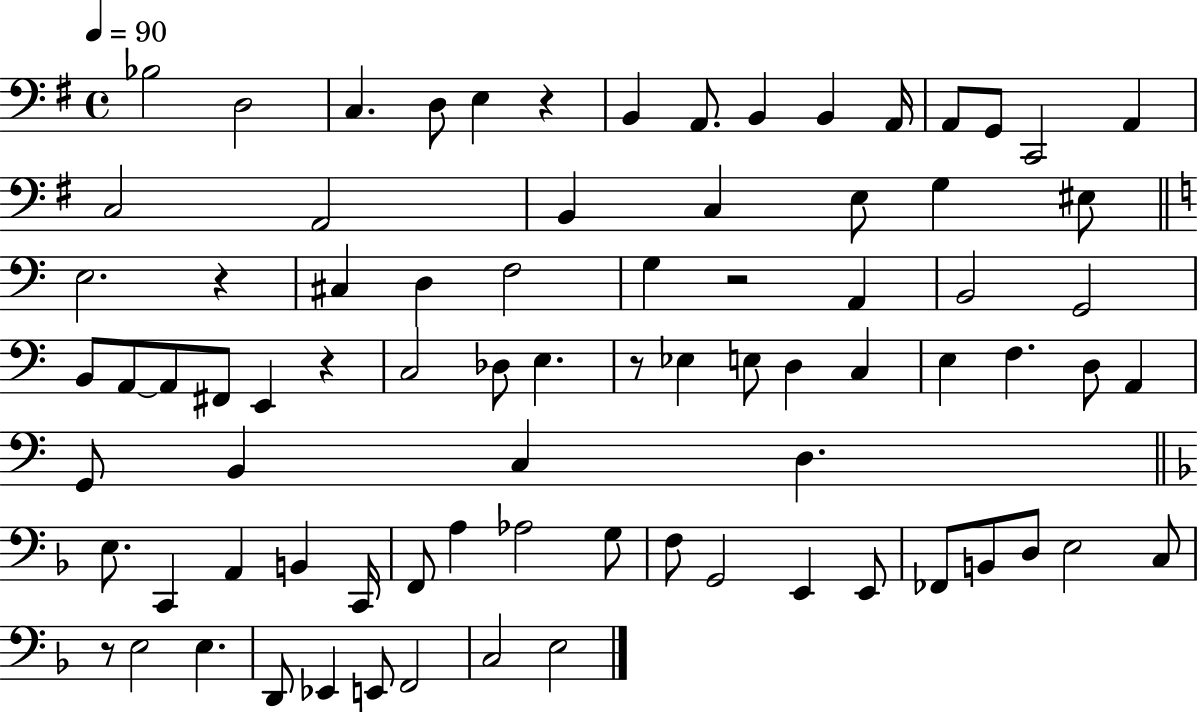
Bb3/h D3/h C3/q. D3/e E3/q R/q B2/q A2/e. B2/q B2/q A2/s A2/e G2/e C2/h A2/q C3/h A2/h B2/q C3/q E3/e G3/q E#3/e E3/h. R/q C#3/q D3/q F3/h G3/q R/h A2/q B2/h G2/h B2/e A2/e A2/e F#2/e E2/q R/q C3/h Db3/e E3/q. R/e Eb3/q E3/e D3/q C3/q E3/q F3/q. D3/e A2/q G2/e B2/q C3/q D3/q. E3/e. C2/q A2/q B2/q C2/s F2/e A3/q Ab3/h G3/e F3/e G2/h E2/q E2/e Fb2/e B2/e D3/e E3/h C3/e R/e E3/h E3/q. D2/e Eb2/q E2/e F2/h C3/h E3/h